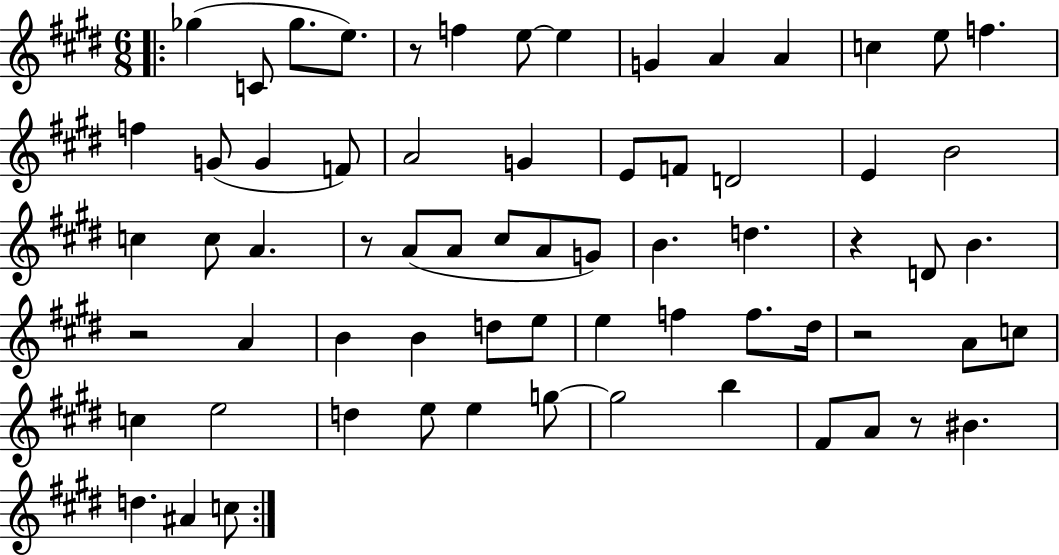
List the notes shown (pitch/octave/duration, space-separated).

Gb5/q C4/e Gb5/e. E5/e. R/e F5/q E5/e E5/q G4/q A4/q A4/q C5/q E5/e F5/q. F5/q G4/e G4/q F4/e A4/h G4/q E4/e F4/e D4/h E4/q B4/h C5/q C5/e A4/q. R/e A4/e A4/e C#5/e A4/e G4/e B4/q. D5/q. R/q D4/e B4/q. R/h A4/q B4/q B4/q D5/e E5/e E5/q F5/q F5/e. D#5/s R/h A4/e C5/e C5/q E5/h D5/q E5/e E5/q G5/e G5/h B5/q F#4/e A4/e R/e B#4/q. D5/q. A#4/q C5/e